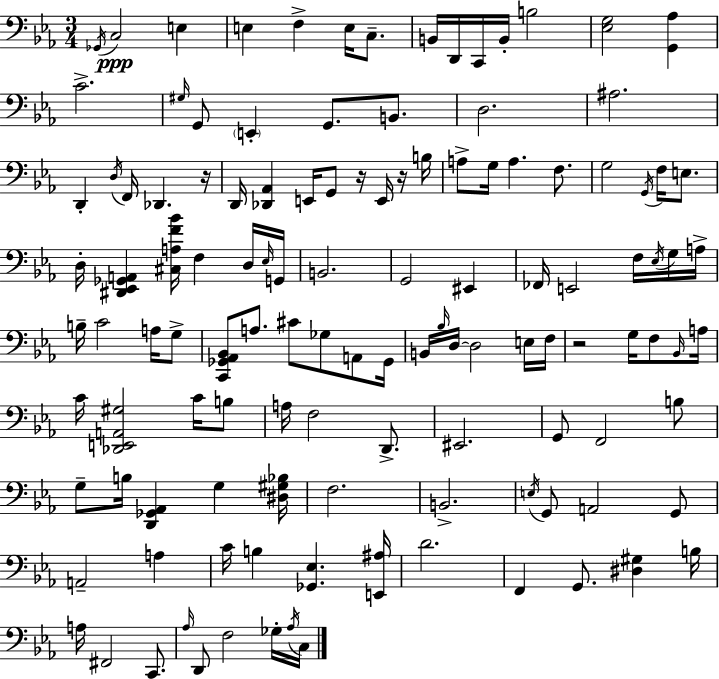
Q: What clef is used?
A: bass